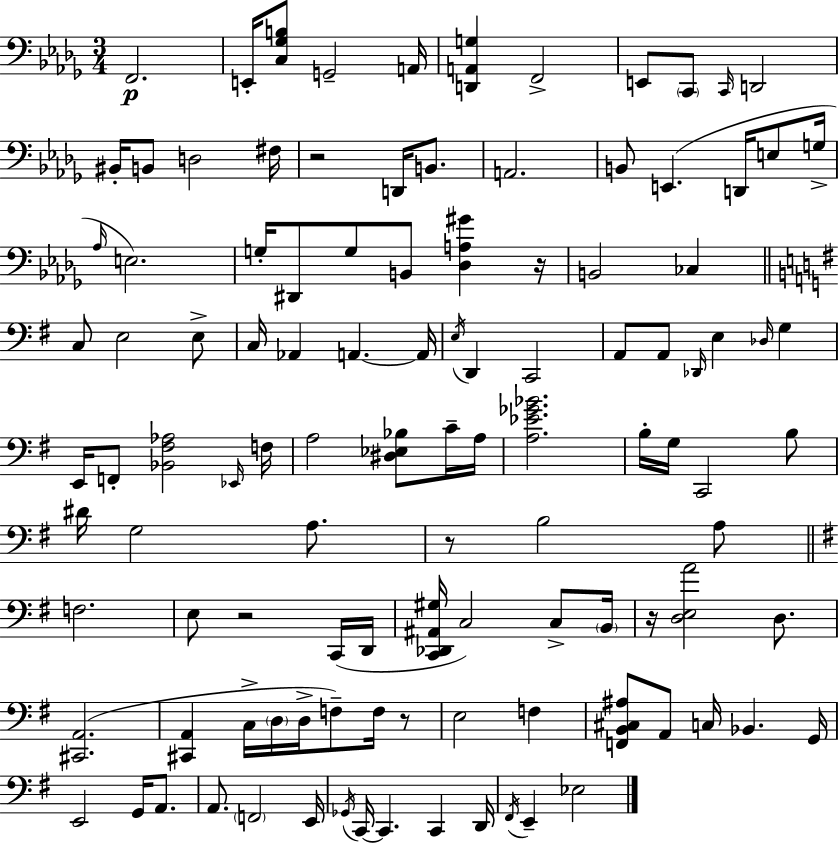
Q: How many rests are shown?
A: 6